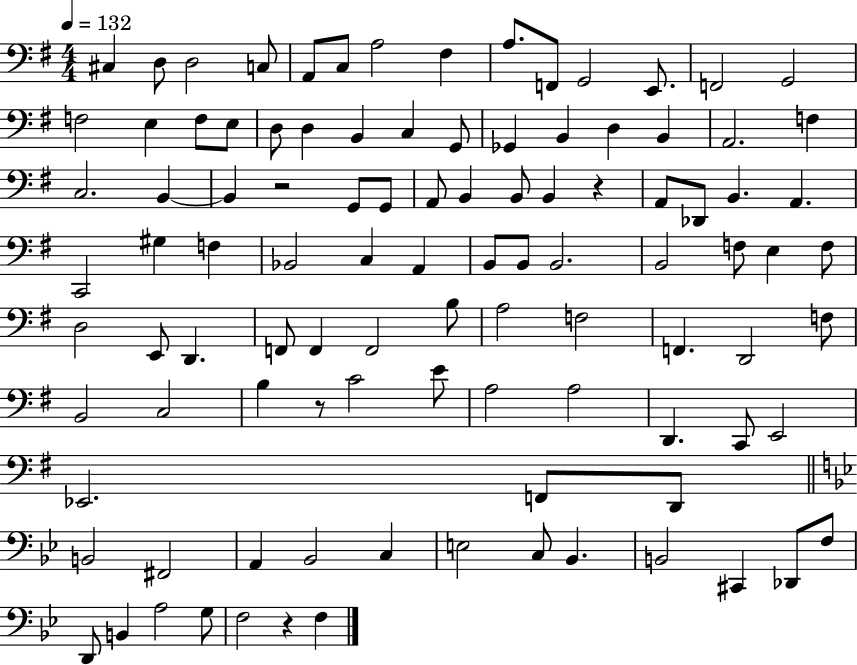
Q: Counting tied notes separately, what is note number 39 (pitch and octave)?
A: A2